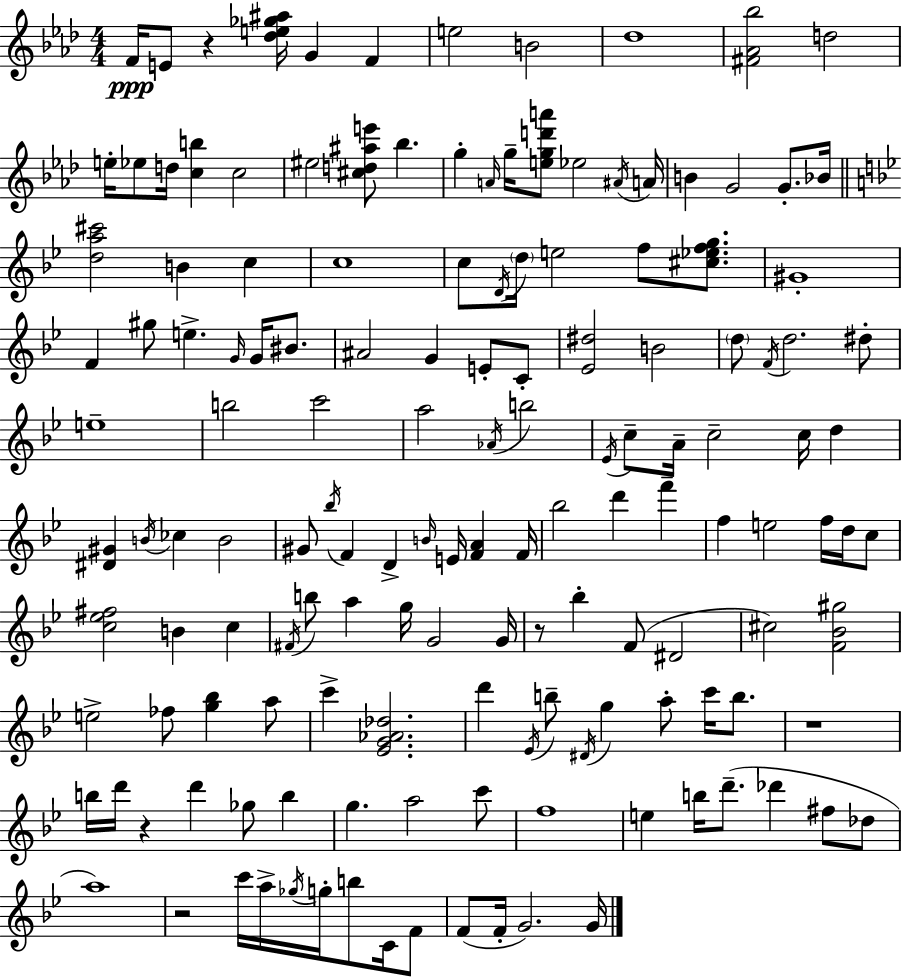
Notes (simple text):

F4/s E4/e R/q [Db5,E5,Gb5,A#5]/s G4/q F4/q E5/h B4/h Db5/w [F#4,Ab4,Bb5]/h D5/h E5/s Eb5/e D5/s [C5,B5]/q C5/h E#5/h [C#5,D5,A#5,E6]/e Bb5/q. G5/q {A4/s} G5/s [E5,G5,D6,A6]/e Eb5/h {A#4/s} A4/s B4/q G4/h G4/e. Bb4/s [D5,A5,C#6]/h B4/q C5/q C5/w C5/e {D4/s} D5/s E5/h F5/e [C#5,Eb5,F5,G5]/e. G#4/w F4/q G#5/e E5/q. {G4/s} G4/s B#4/e. A#4/h G4/q E4/e C4/e [Eb4,D#5]/h B4/h D5/e {F4/s} D5/h. D#5/e E5/w B5/h C6/h A5/h {Ab4/s} B5/h {Eb4/s} C5/e A4/s C5/h C5/s D5/q [D#4,G#4]/q {B4/s} Cb5/q B4/h G#4/e {Bb5/s} F4/q D4/q {B4/s} E4/s [F4,A4]/q F4/s Bb5/h D6/q F6/q F5/q E5/h F5/s D5/s C5/e [C5,Eb5,F#5]/h B4/q C5/q {F#4/s} B5/e A5/q G5/s G4/h G4/s R/e Bb5/q F4/e D#4/h C#5/h [F4,Bb4,G#5]/h E5/h Fb5/e [G5,Bb5]/q A5/e C6/q [Eb4,G4,Ab4,Db5]/h. D6/q {Eb4/s} B5/e {D#4/s} G5/q A5/e C6/s B5/e. R/w B5/s D6/s R/q D6/q Gb5/e B5/q G5/q. A5/h C6/e F5/w E5/q B5/s D6/e. Db6/q F#5/e Db5/e A5/w R/h C6/s A5/s {Gb5/s} G5/s B5/e C4/s F4/e F4/e F4/s G4/h. G4/s